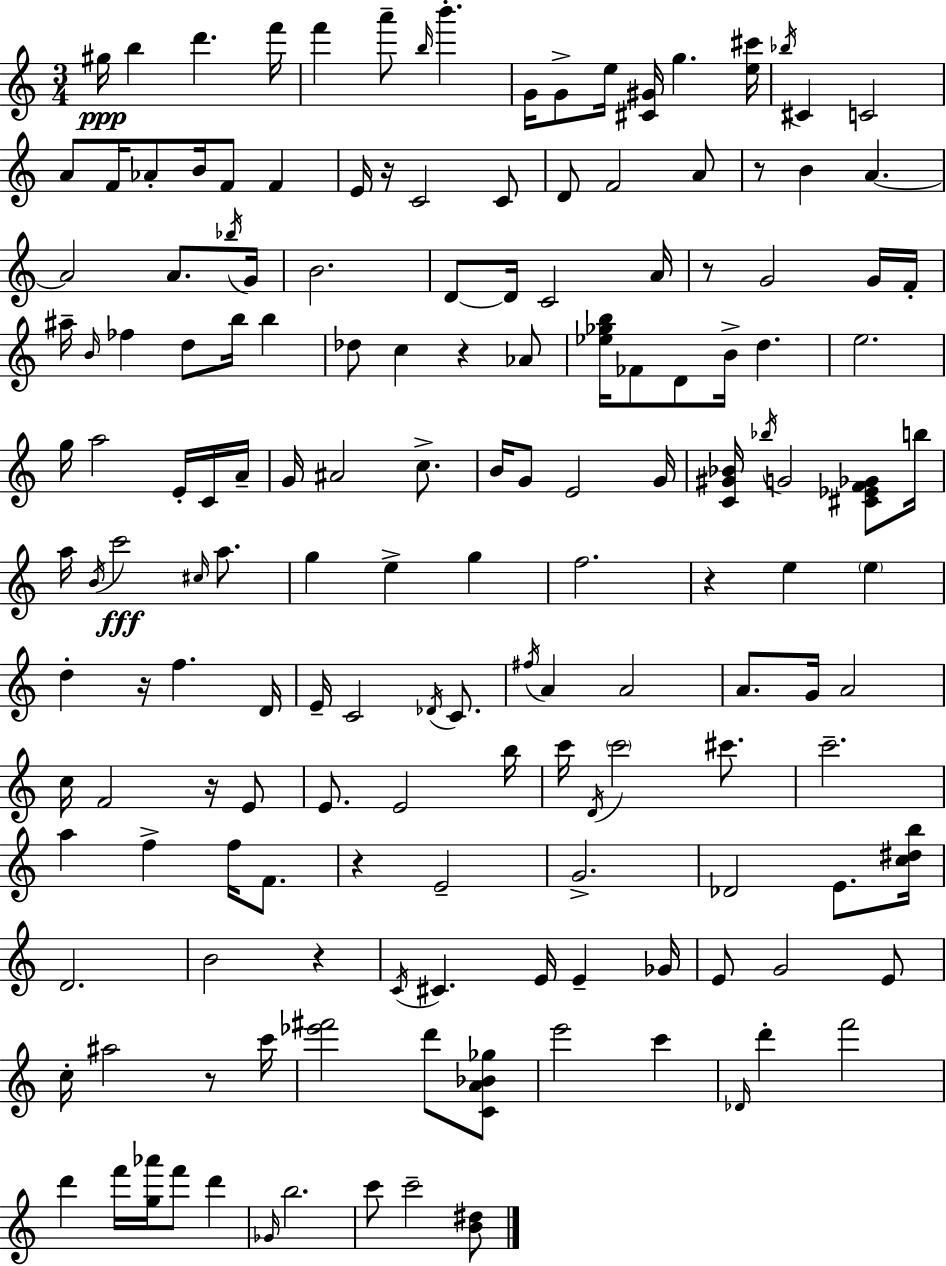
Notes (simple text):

G#5/s B5/q D6/q. F6/s F6/q A6/e {B5/s} B6/q. G4/s G4/e E5/s [C#4,G#4]/s G5/q. [E5,C#6]/s {Bb5/s} C#4/q C4/h A4/e F4/s Ab4/e B4/s F4/e F4/q E4/s R/s C4/h C4/e D4/e F4/h A4/e R/e B4/q A4/q. A4/h A4/e. {Bb5/s} G4/s B4/h. D4/e D4/s C4/h A4/s R/e G4/h G4/s F4/s A#5/s {B4/s} Fb5/q D5/e B5/s B5/q Db5/e C5/q R/q Ab4/e [Eb5,Gb5,B5]/s Fb4/e D4/e B4/s D5/q. E5/h. G5/s A5/h E4/s C4/s A4/s G4/s A#4/h C5/e. B4/s G4/e E4/h G4/s [C4,G#4,Bb4]/s {Bb5/s} G4/h [C#4,Eb4,F4,Gb4]/e B5/s A5/s {B4/s} C6/h {C#5/s} A5/e. G5/q E5/q G5/q F5/h. R/q E5/q E5/q D5/q R/s F5/q. D4/s E4/s C4/h {Db4/s} C4/e. {F#5/s} A4/q A4/h A4/e. G4/s A4/h C5/s F4/h R/s E4/e E4/e. E4/h B5/s C6/s {D4/s} C6/h C#6/e. C6/h. A5/q F5/q F5/s F4/e. R/q E4/h G4/h. Db4/h E4/e. [C5,D#5,B5]/s D4/h. B4/h R/q {C4/s} C#4/q. E4/s E4/q Gb4/s E4/e G4/h E4/e C5/s A#5/h R/e C6/s [Eb6,F#6]/h D6/e [C4,A4,Bb4,Gb5]/e E6/h C6/q {Db4/s} D6/q F6/h D6/q F6/s [G5,Ab6]/s F6/e D6/q {Gb4/s} B5/h. C6/e C6/h [B4,D#5]/e